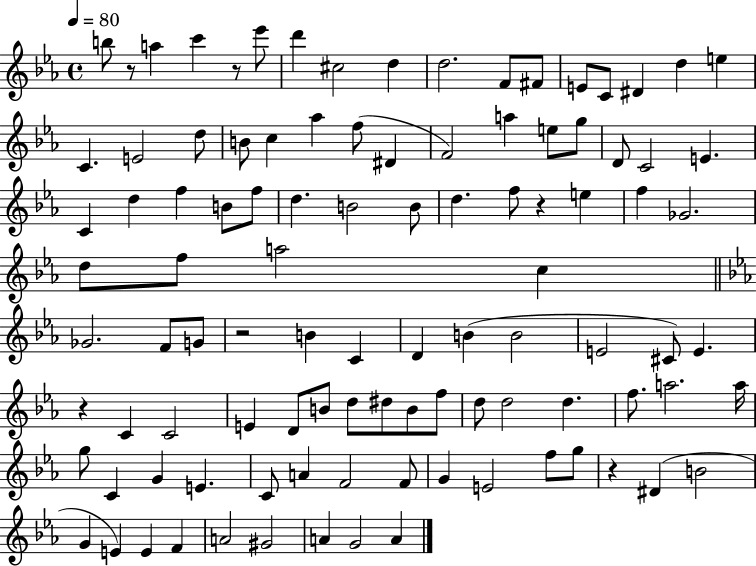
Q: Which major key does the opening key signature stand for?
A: Eb major